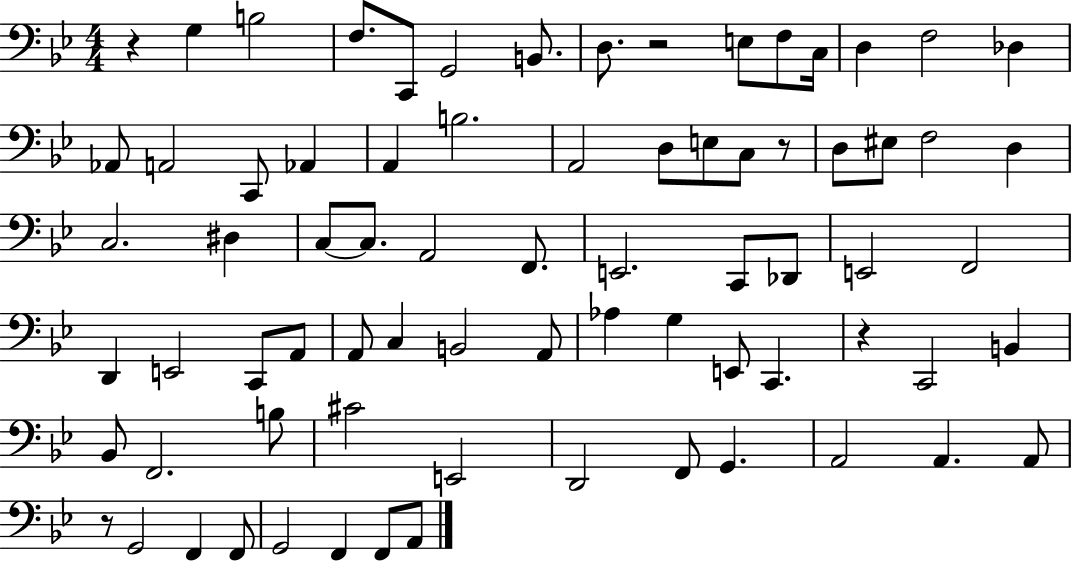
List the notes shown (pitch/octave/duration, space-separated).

R/q G3/q B3/h F3/e. C2/e G2/h B2/e. D3/e. R/h E3/e F3/e C3/s D3/q F3/h Db3/q Ab2/e A2/h C2/e Ab2/q A2/q B3/h. A2/h D3/e E3/e C3/e R/e D3/e E#3/e F3/h D3/q C3/h. D#3/q C3/e C3/e. A2/h F2/e. E2/h. C2/e Db2/e E2/h F2/h D2/q E2/h C2/e A2/e A2/e C3/q B2/h A2/e Ab3/q G3/q E2/e C2/q. R/q C2/h B2/q Bb2/e F2/h. B3/e C#4/h E2/h D2/h F2/e G2/q. A2/h A2/q. A2/e R/e G2/h F2/q F2/e G2/h F2/q F2/e A2/e